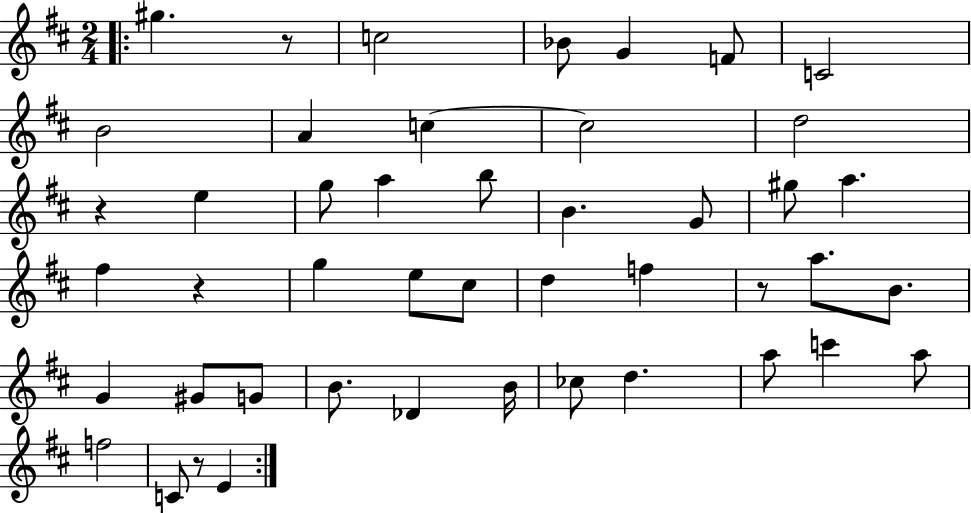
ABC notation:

X:1
T:
M:2/4
L:1/8
K:D
|: ^g3 z | =c4 | _B G2 =F | =C4 |
B4 | A2 =c2- | =c4 | d4 |
z2 e2 | g a2 b | B3 G | ^g a3 |
f2 z2 | g2 e c | d2 =f2 | z a3/2 B3/2 |
G2 ^G =G | B3/2 _D2 B/2 | _c d3 | a =c'2 a |
=f4 | =C z E2 :|